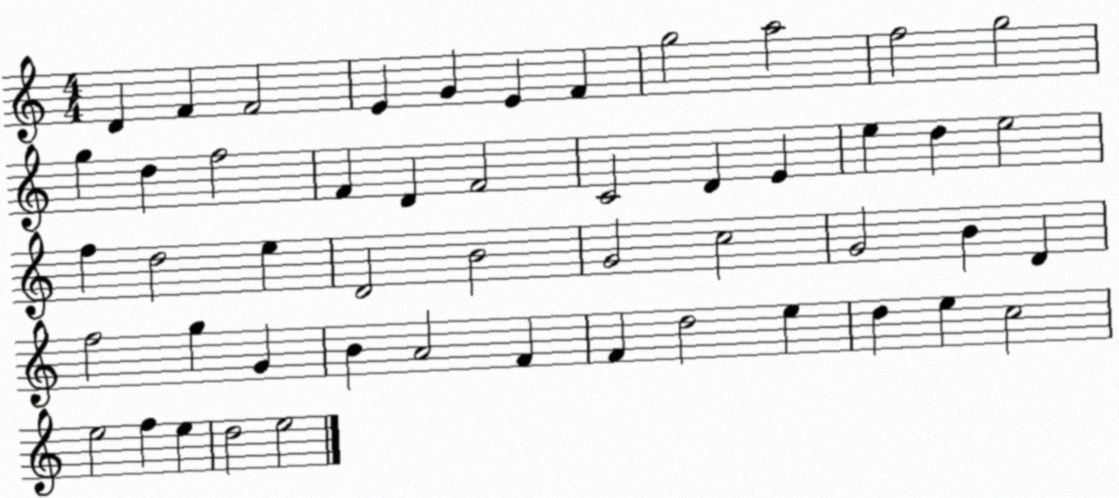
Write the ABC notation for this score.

X:1
T:
M:4/4
L:1/8
K:C
D2 F2 F4 | E2 G2 E2 F2 | g4 a4 | f4 g4 |
g2 d2 f4 | F2 D2 F4 | C4 D2 E2 | e2 d2 e4 |
f2 d4 e2 | D4 B4 | G4 c4 | G4 B2 D2 |
f4 g2 G2 | B2 A4 F2 | F2 d4 e2 | d2 e2 c4 |
e4 f2 e2 | d4 e4 |]